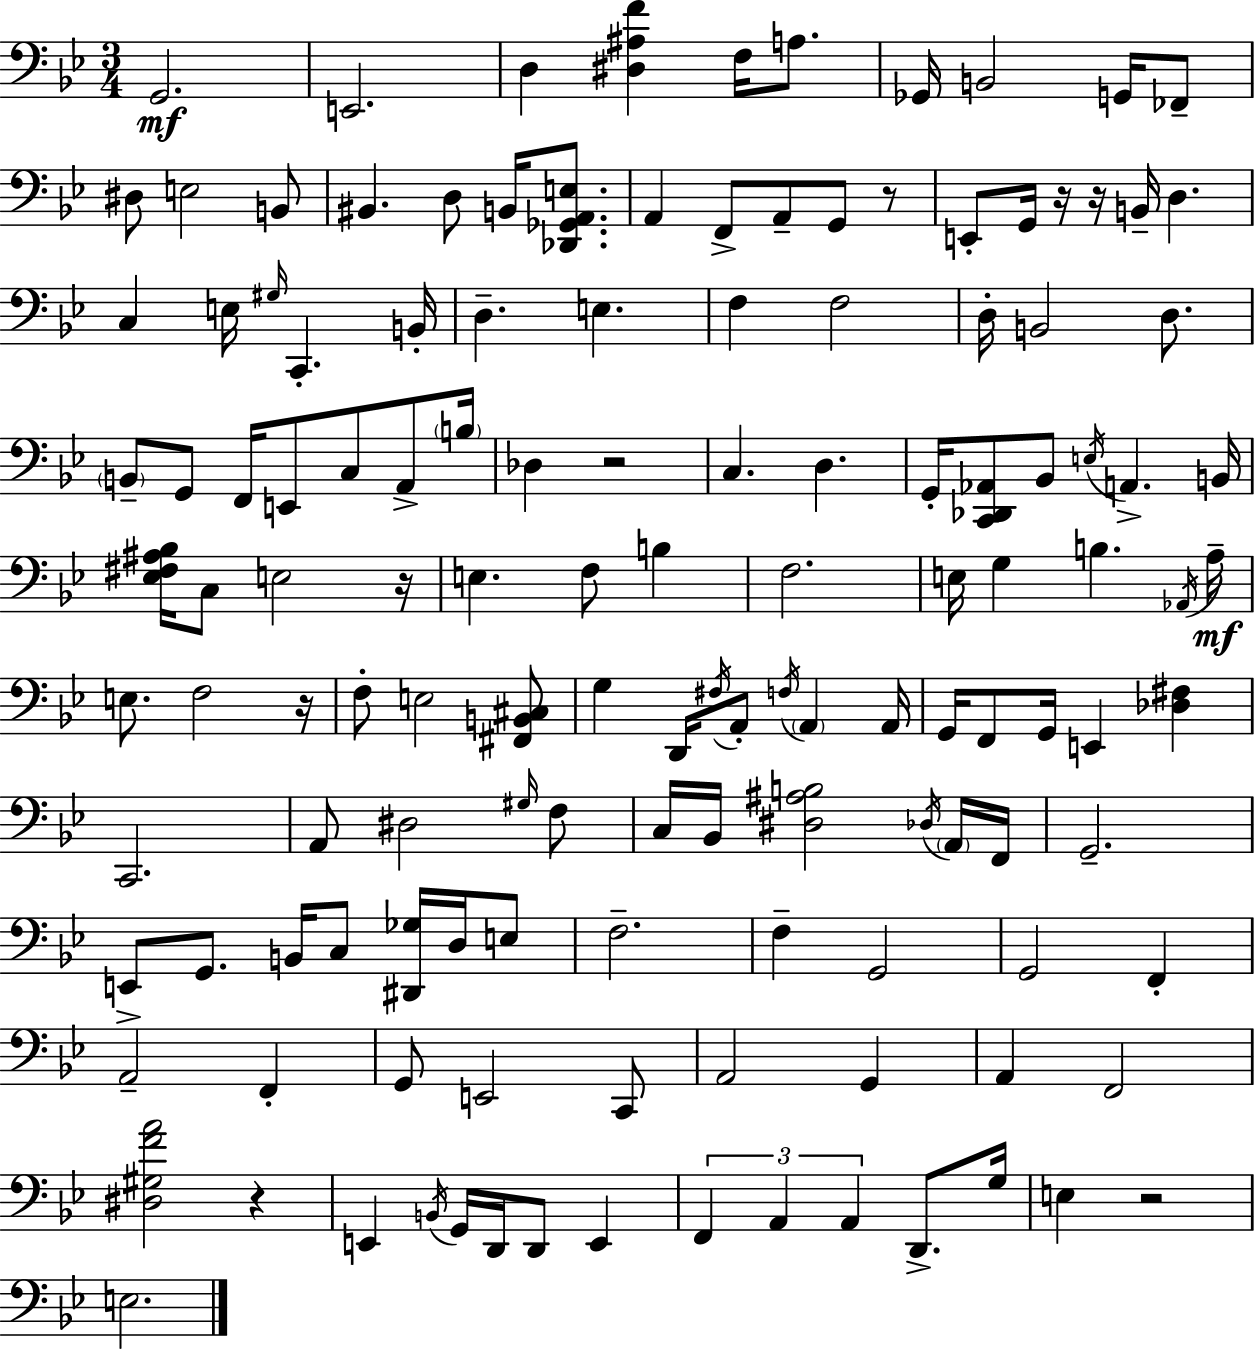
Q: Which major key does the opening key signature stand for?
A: Bb major